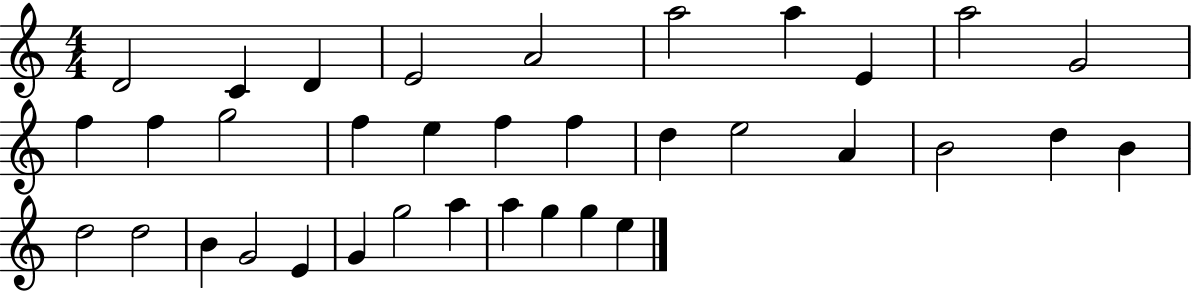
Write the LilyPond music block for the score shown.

{
  \clef treble
  \numericTimeSignature
  \time 4/4
  \key c \major
  d'2 c'4 d'4 | e'2 a'2 | a''2 a''4 e'4 | a''2 g'2 | \break f''4 f''4 g''2 | f''4 e''4 f''4 f''4 | d''4 e''2 a'4 | b'2 d''4 b'4 | \break d''2 d''2 | b'4 g'2 e'4 | g'4 g''2 a''4 | a''4 g''4 g''4 e''4 | \break \bar "|."
}